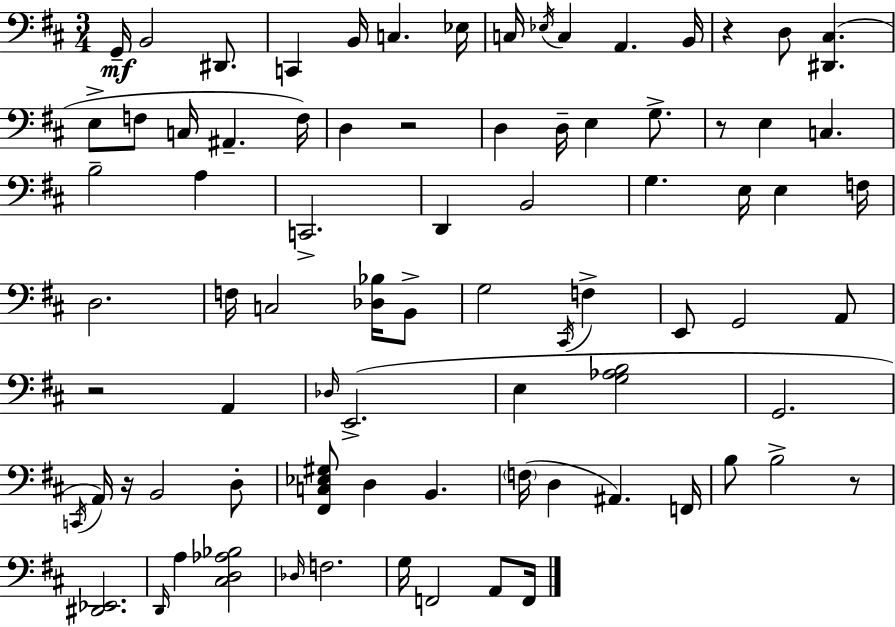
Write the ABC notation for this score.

X:1
T:
M:3/4
L:1/8
K:D clef=bass
!mf!!tenuto!G,,/2 B,,4 ^D,,3/2 | =C,,2 B,,/2 =C,3 _E,/2 | =C,/2 {/_E,/2} =C,2 A,,3 B,,/2 | z2 D, ([^D,,C,]3 |
!accent!E, =F, =C,/2 !tenuto!^A,,3 =F,/2) | D,2 z4 | D,2 !tenuto!D,/2 E,2 !accent!G,3/2 | z E,2 =C,3 |
!tenuto!B,4 A,2 | !accent!=C,,6 | D,,2 B,,4 | G,3 E,/2 E,2 =F,/2 |
D,6 | =F,/2 =C,4 [_D,_B,]/2 !accent!=B,, | G,4 {/C,,/2} !accent!=F,2 | E,, G,,4 A,, |
z4 A,,2 | {_D,/2} (!accent!E,,6 | E,2 [G,_A,B,]4 | G,,6 |
{/=C,,/2} A,,/2) z/2 B,,4 .D, | [F,,=C,_E,^G,] D,2 B,,3 | (=F,/2 D,2 ^A,,3) =F,,/2 | B, !accent!B,4 z |
[^D,,_E,,]6 | {D,,/2} A,2 [C,D,_A,_B,]4 | {_D,/2} =F,6 | G,/2 =F,,4 A,, =F,,/2 |]